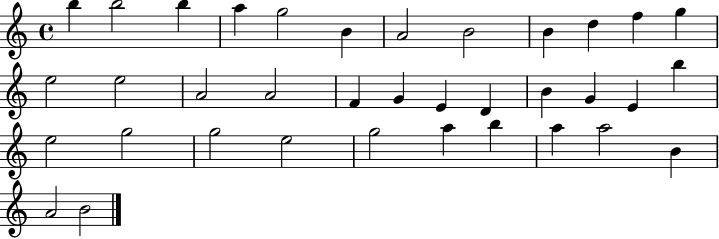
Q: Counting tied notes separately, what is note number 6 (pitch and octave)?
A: B4